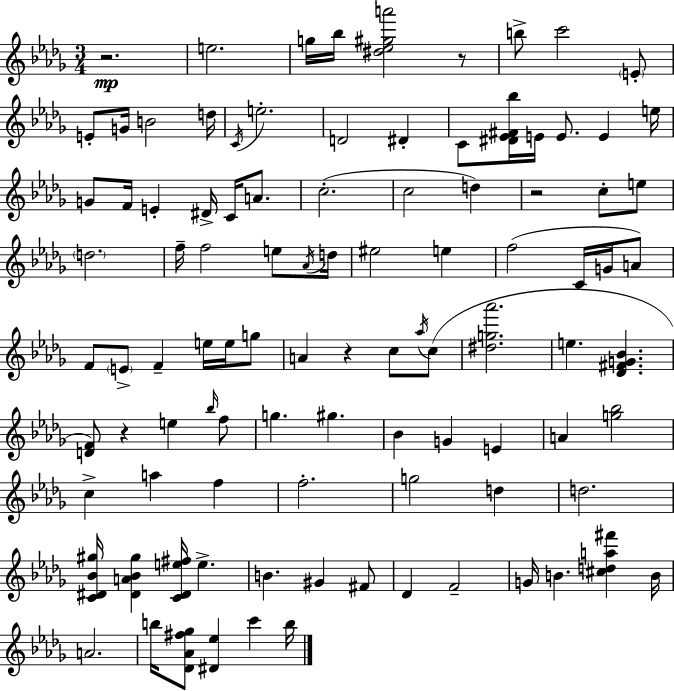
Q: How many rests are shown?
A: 5